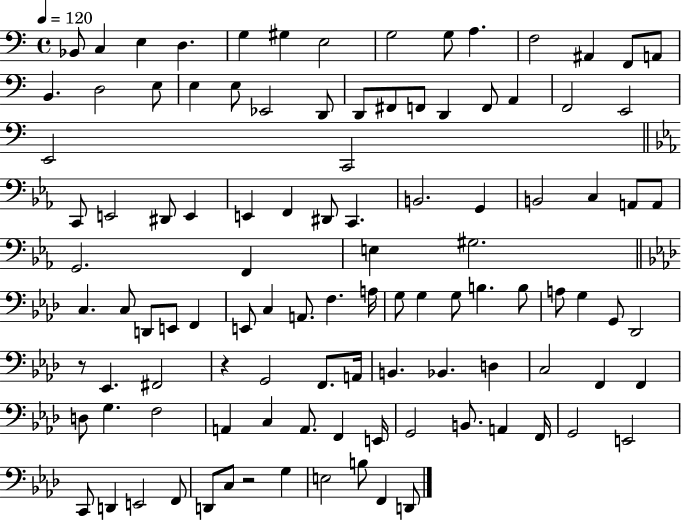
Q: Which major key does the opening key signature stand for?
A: C major